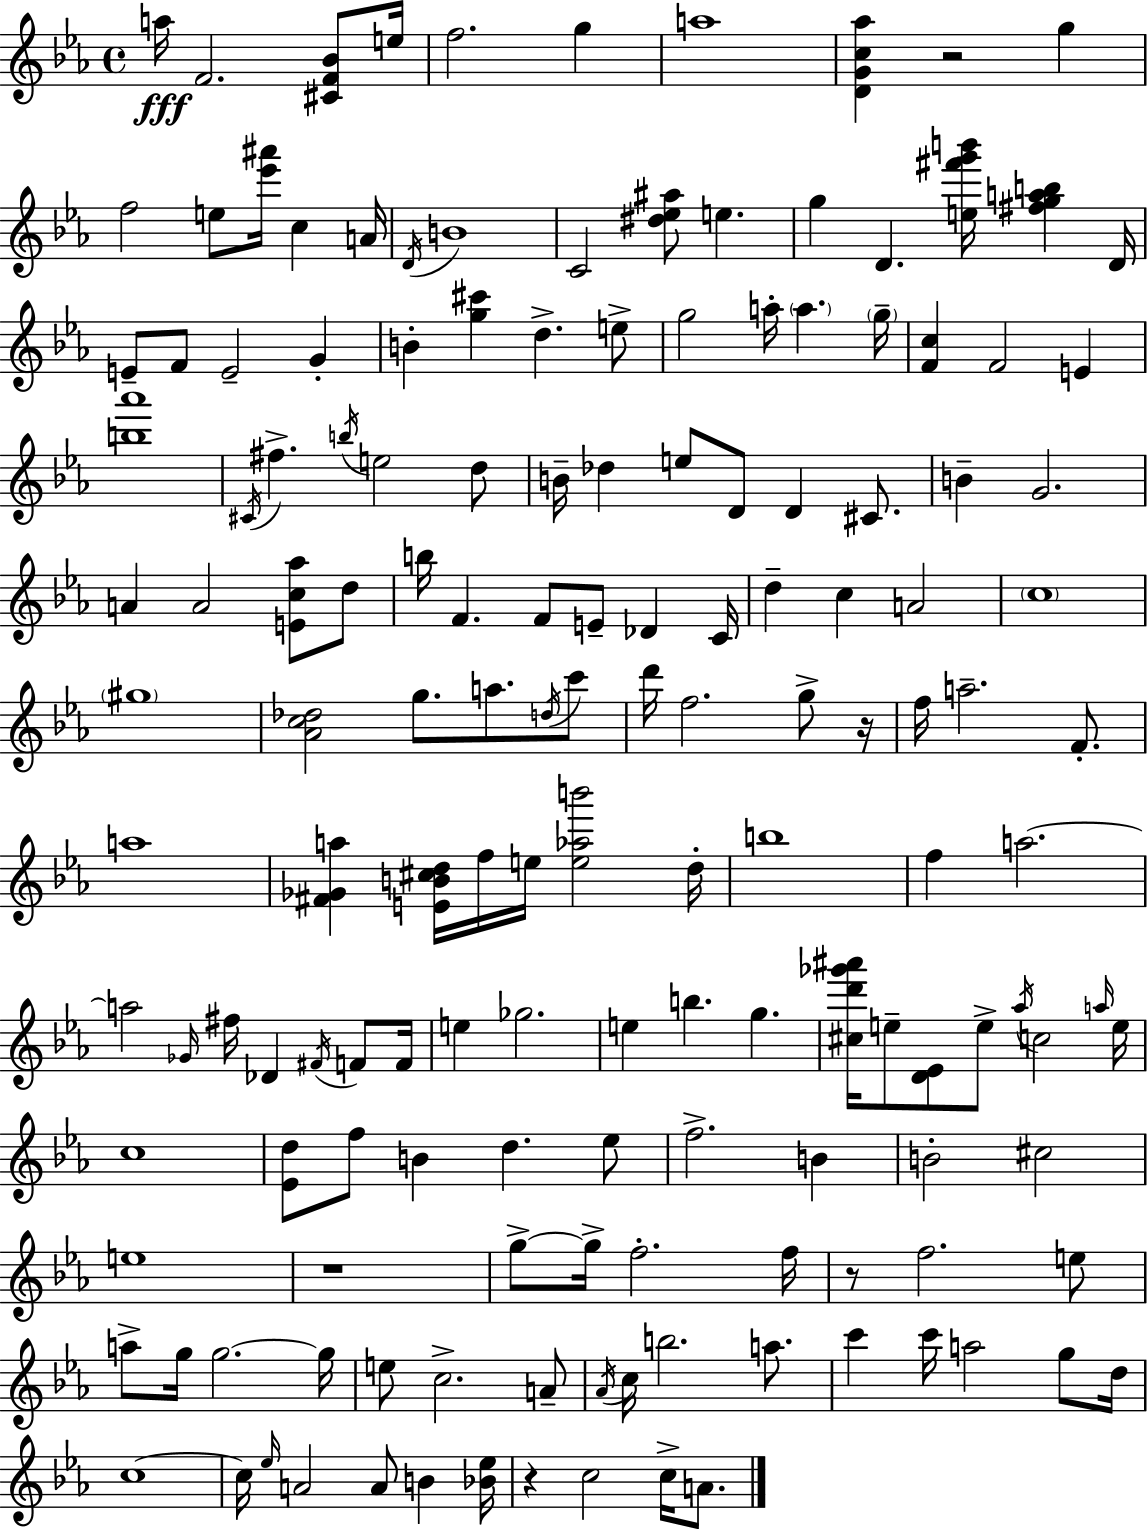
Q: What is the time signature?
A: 4/4